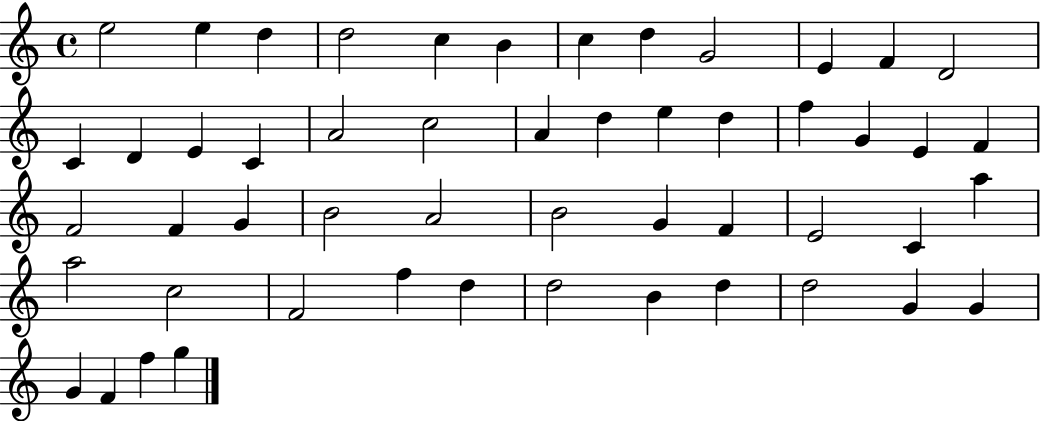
X:1
T:
M:C
L:1/8
K:C
e4 e2 d2 | d4 c2 B2 | c2 d2 G4 | E2 F2 D4 |
C2 D2 E2 C2 | A4 c4 | A2 d2 e2 d2 | f2 G2 E2 F2 |
F4 F2 G2 | B4 A4 | B4 G2 F2 | E4 C2 a2 |
a4 c4 | F4 f2 d2 | d4 B2 d2 | d4 G2 G2 |
G2 F2 f2 g2 |]